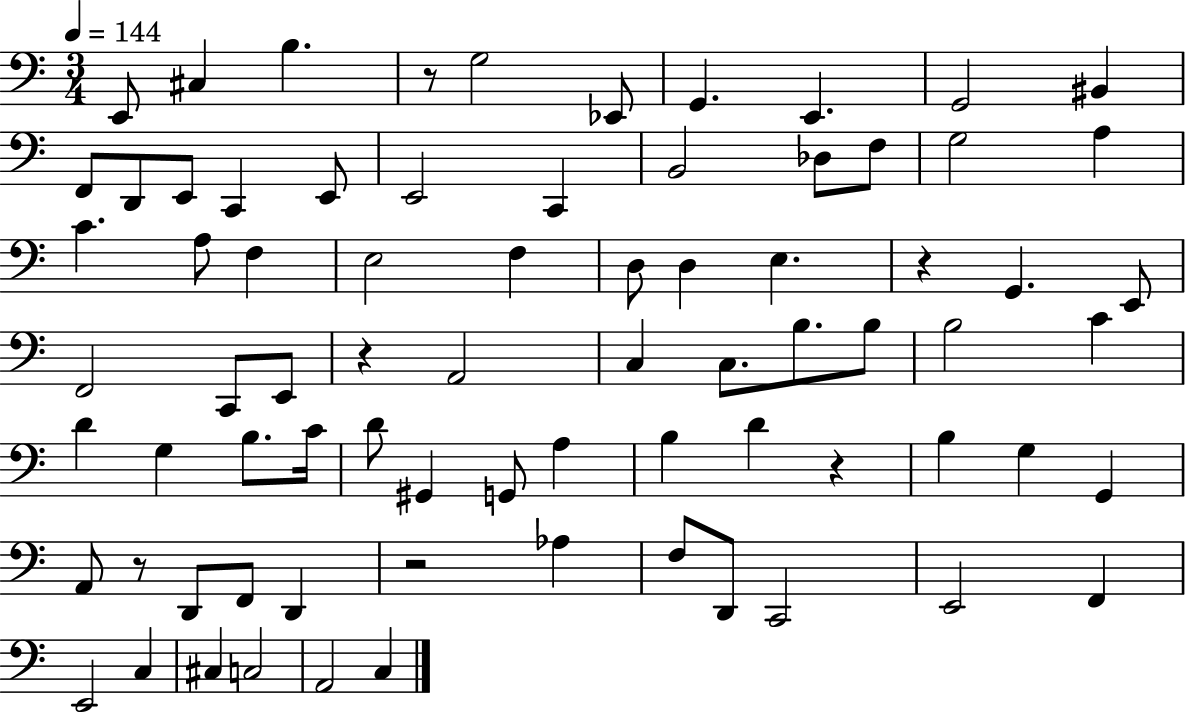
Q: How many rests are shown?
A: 6